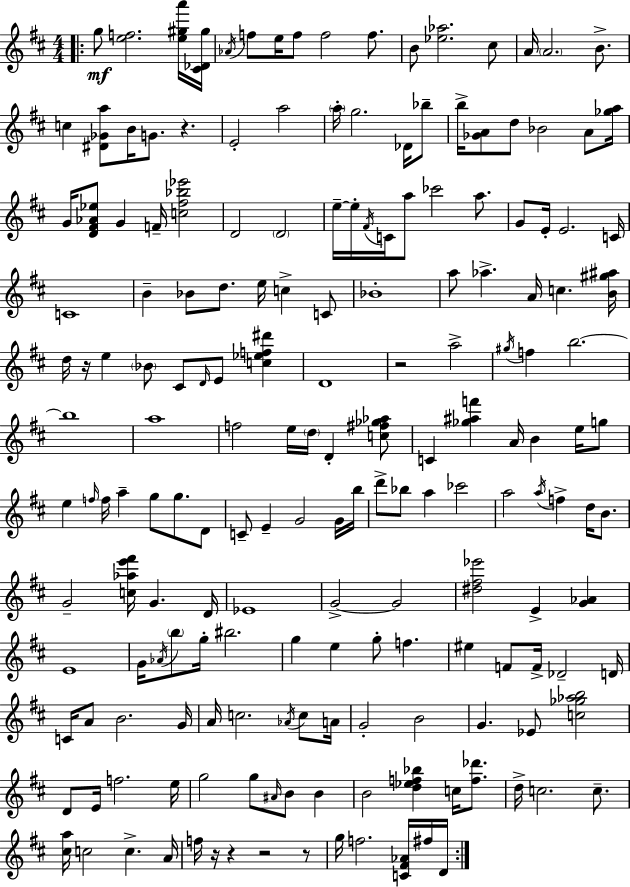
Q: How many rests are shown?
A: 7